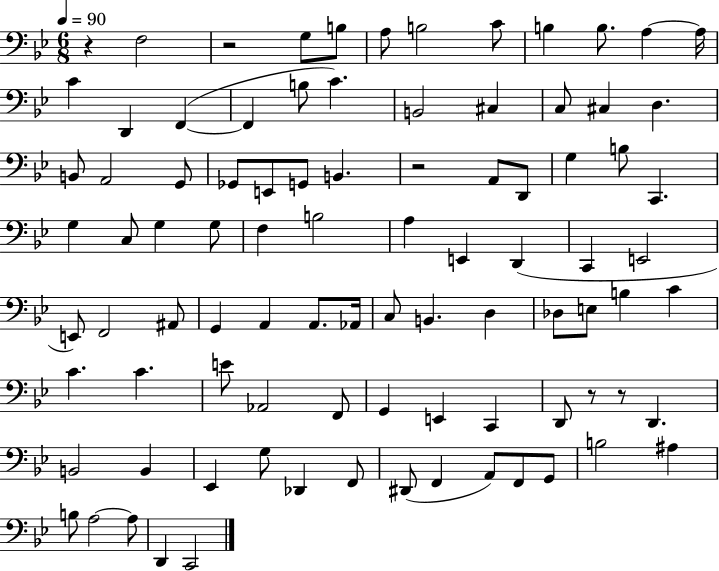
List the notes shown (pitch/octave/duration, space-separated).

R/q F3/h R/h G3/e B3/e A3/e B3/h C4/e B3/q B3/e. A3/q A3/s C4/q D2/q F2/q F2/q B3/e C4/q. B2/h C#3/q C3/e C#3/q D3/q. B2/e A2/h G2/e Gb2/e E2/e G2/e B2/q. R/h A2/e D2/e G3/q B3/e C2/q. G3/q C3/e G3/q G3/e F3/q B3/h A3/q E2/q D2/q C2/q E2/h E2/e F2/h A#2/e G2/q A2/q A2/e. Ab2/s C3/e B2/q. D3/q Db3/e E3/e B3/q C4/q C4/q. C4/q. E4/e Ab2/h F2/e G2/q E2/q C2/q D2/e R/e R/e D2/q. B2/h B2/q Eb2/q G3/e Db2/q F2/e D#2/e F2/q A2/e F2/e G2/e B3/h A#3/q B3/e A3/h A3/e D2/q C2/h